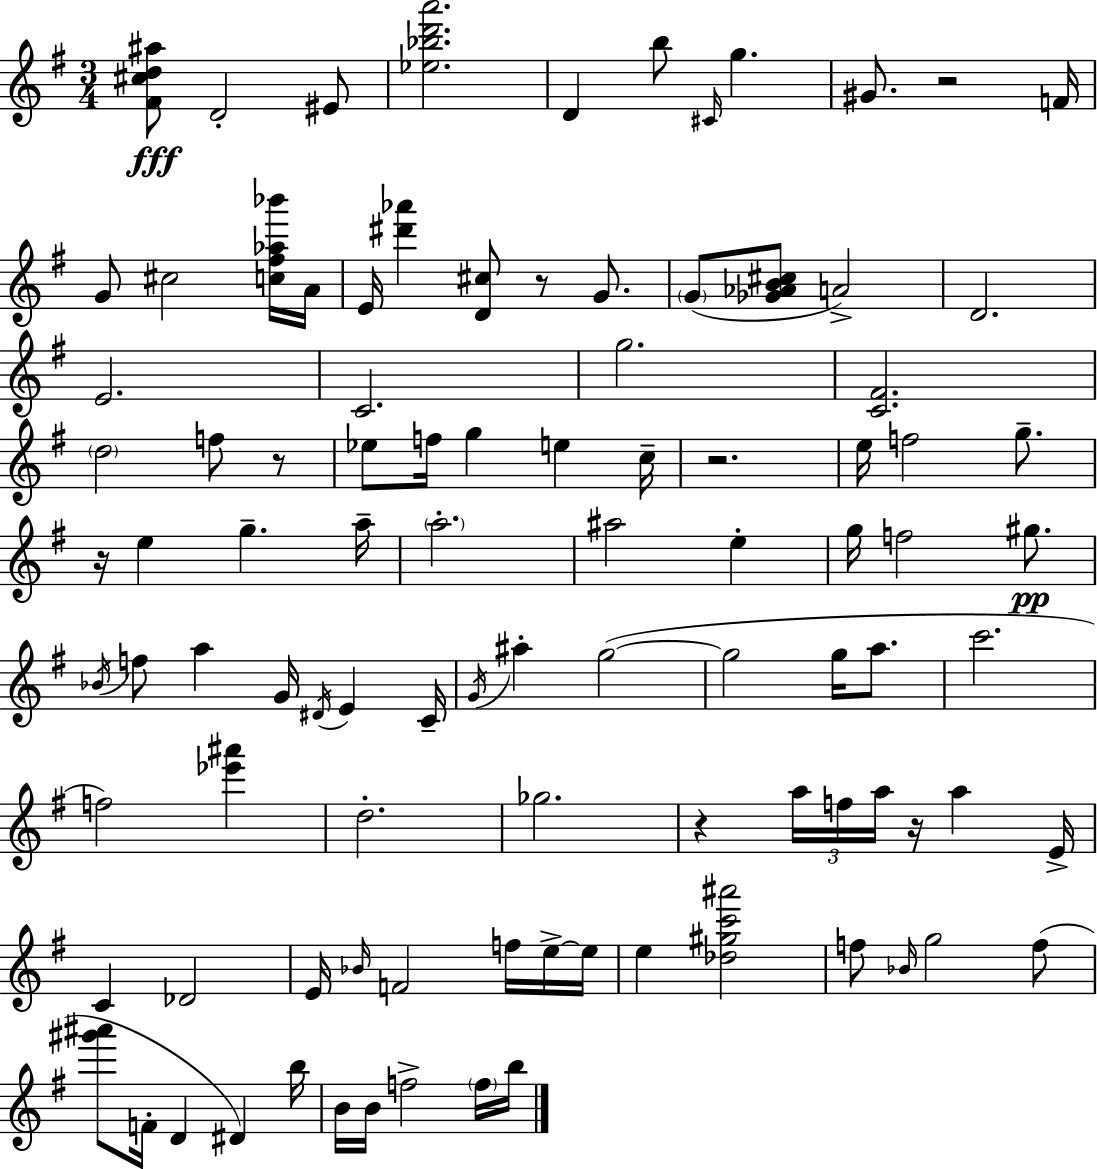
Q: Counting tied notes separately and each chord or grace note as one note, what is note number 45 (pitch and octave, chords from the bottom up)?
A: G#5